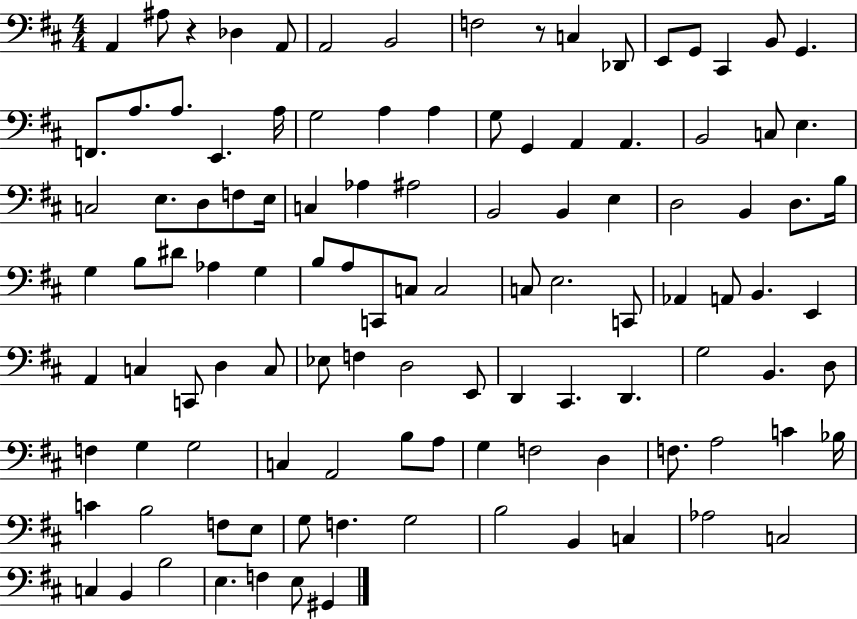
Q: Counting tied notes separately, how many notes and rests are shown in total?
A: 111